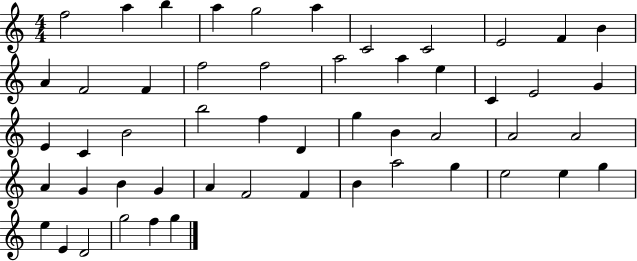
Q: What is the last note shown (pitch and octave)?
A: G5